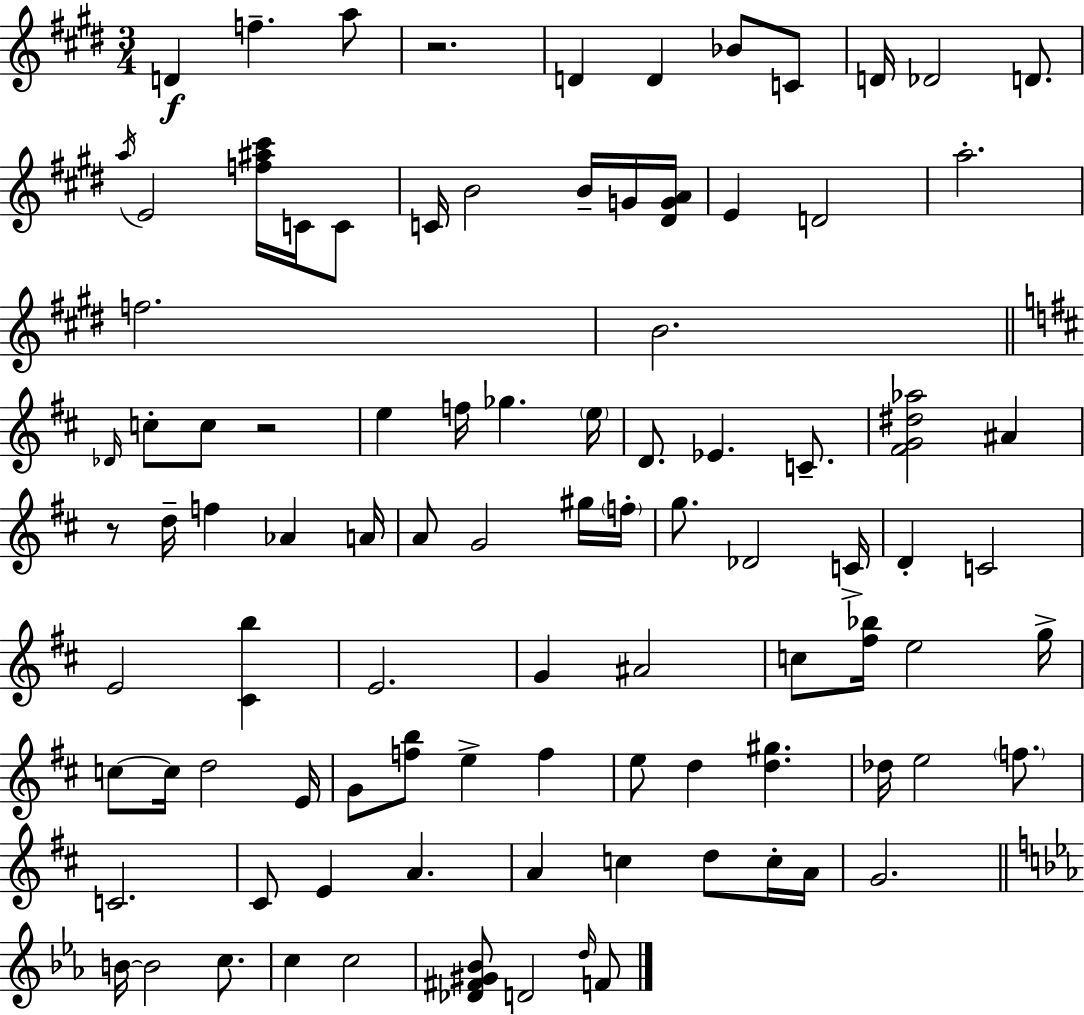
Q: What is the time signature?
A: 3/4